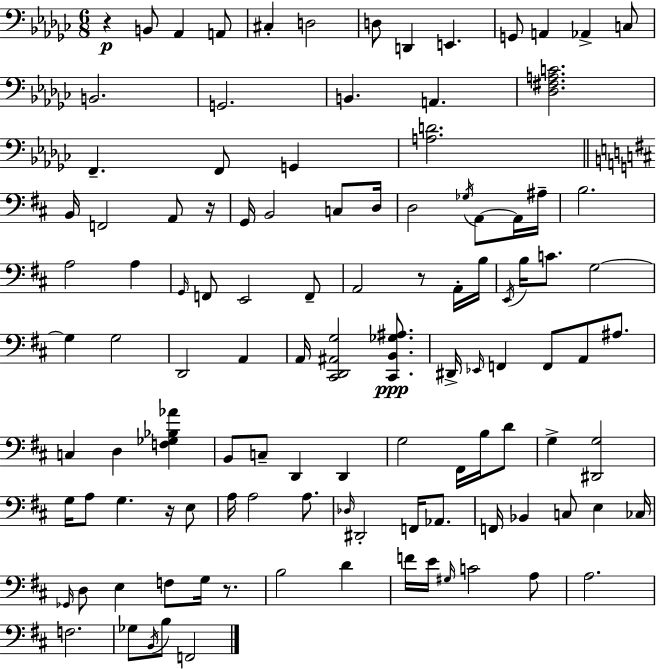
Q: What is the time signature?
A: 6/8